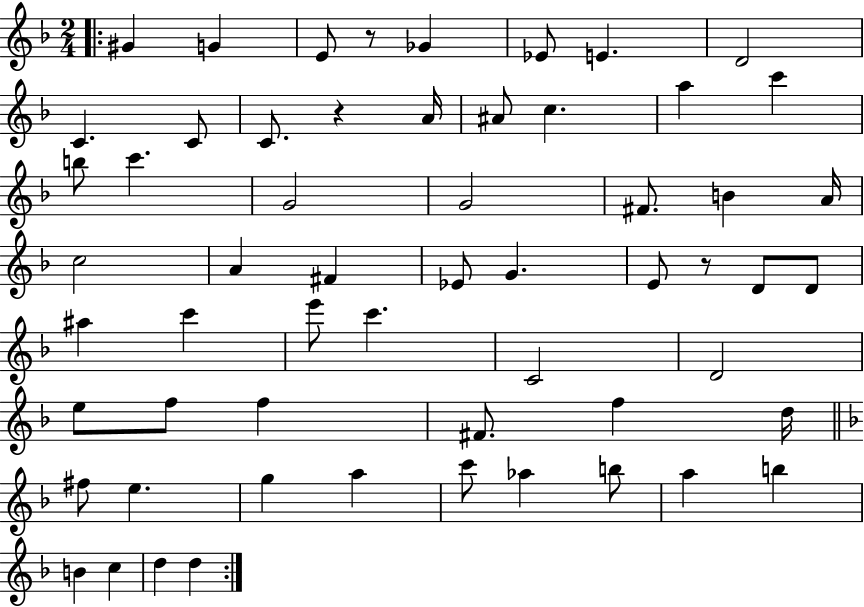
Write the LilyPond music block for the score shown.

{
  \clef treble
  \numericTimeSignature
  \time 2/4
  \key f \major
  \repeat volta 2 { \bar ".|:" gis'4 g'4 | e'8 r8 ges'4 | ees'8 e'4. | d'2 | \break c'4. c'8 | c'8. r4 a'16 | ais'8 c''4. | a''4 c'''4 | \break b''8 c'''4. | g'2 | g'2 | fis'8. b'4 a'16 | \break c''2 | a'4 fis'4 | ees'8 g'4. | e'8 r8 d'8 d'8 | \break ais''4 c'''4 | e'''8 c'''4. | c'2 | d'2 | \break e''8 f''8 f''4 | fis'8. f''4 d''16 | \bar "||" \break \key f \major fis''8 e''4. | g''4 a''4 | c'''8 aes''4 b''8 | a''4 b''4 | \break b'4 c''4 | d''4 d''4 | }
}